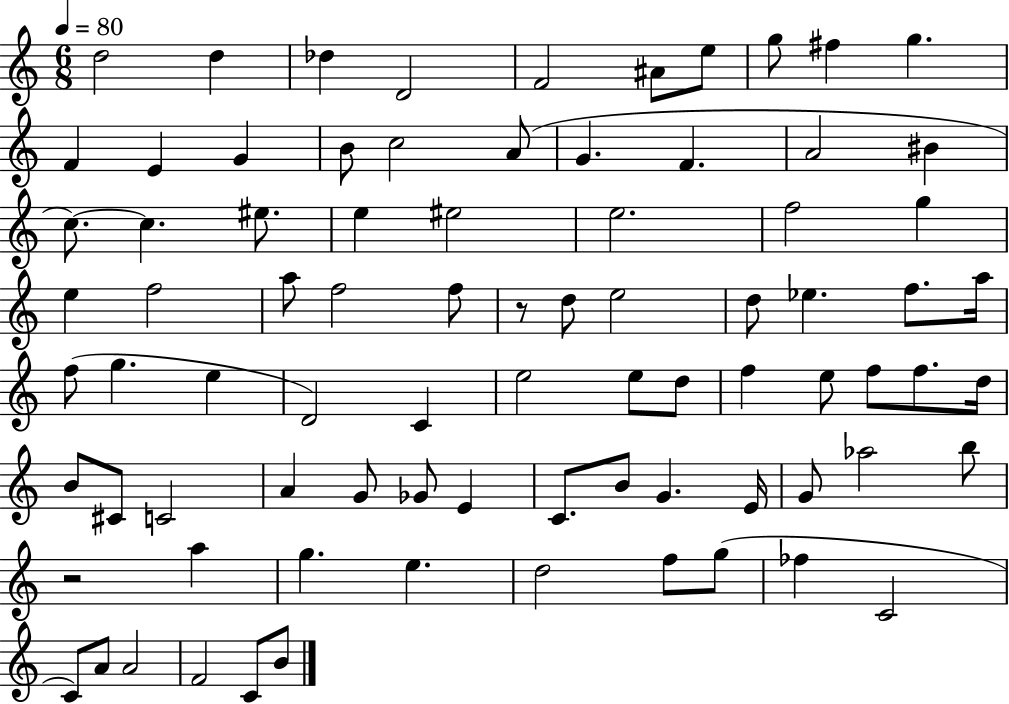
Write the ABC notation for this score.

X:1
T:
M:6/8
L:1/8
Q:1/4=80
K:C
d4 d2 | _d2 =D4 | F4 ^A e | g ^f2 g3 |
F2 E2 G2 | B c4 (A | G3 F3 | A4 ^B2 |
c3/2-) c3 ^e3/2 | e2 ^e4 | e6 | f4 g2 |
e2 f4 | a f4 f | z d e4 | d _e3 f3/2 a/2 |
(f g3 e2 | D4) C2 | e4 e d | f2 e f f3/2 d/2 |
B ^C =C4 | A2 G _G E2 | C3/2 B G3 E/2 | G _a4 b |
z4 a2 | g3 e3 | d4 f (g | _f2 C4 |
C) A A4 | F4 C B |]